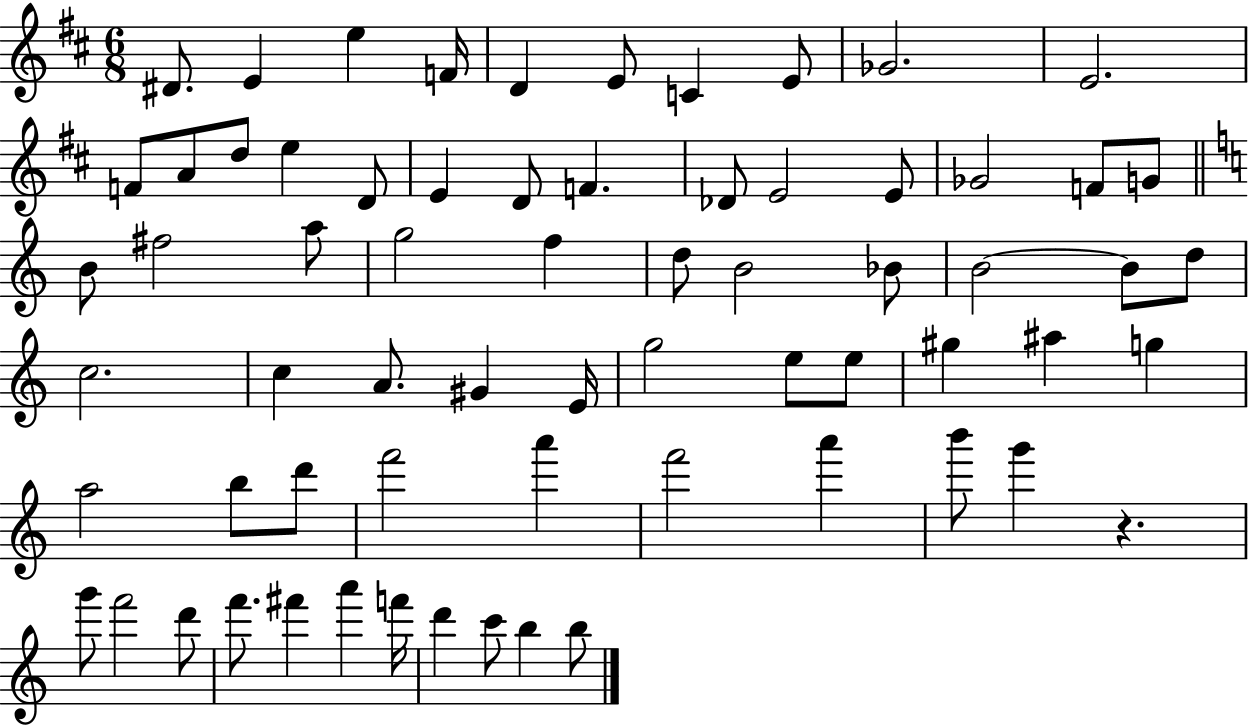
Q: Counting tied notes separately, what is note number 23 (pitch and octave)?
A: F4